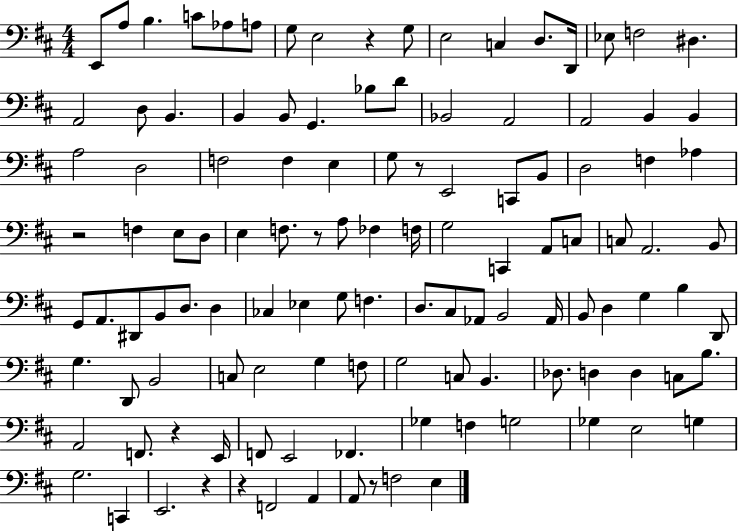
X:1
T:
M:4/4
L:1/8
K:D clef=bass
E,, A, B,3 =C _A, =A, | G, E,4 z2 G, | E,4 =C,2 D,3/2 D,,/2 | _E, =F,4 ^D,3 |
A,,4 D, B,,3 | B,,2 B,, G,,3 _B, D | _B,,4 A,,4 | A,,4 B,,2 B,,2 |
A,4 D,4 | =F,4 =F,2 E,2 | G, z E,,4 =C,, B,, | D,4 =F,2 _A,2 |
z4 =F,2 E, D, | E,2 =F,3/2 z A, _F,2 =F,/2 | G,4 =C,,2 A,, =C, | =C, A,,6 B,, |
G,, A,,3/2 ^D,, B,, =D,3/2 =D,2 | _C,2 _E,2 G, =F,3 | D,3/2 C, _A,, B,,4 _A,,/2 | B,, D,2 G,2 B,2 D,, |
G,3 D,, B,,4 | =C, E,4 G,2 =F, | G,4 =C, B,,3 | _D,3/2 =D,2 =D,2 =C, B,3/2 |
A,,4 =F,,3/2 z2 E,,/2 | =F,, E,,4 _F,,3 | _G,2 =F,2 =G,4 | _G,2 E,4 =G,2 |
G,6 =C,,2 | E,,6 z2 | z2 =F,,4 A,,2 | A,, z =F,4 E,2 |]